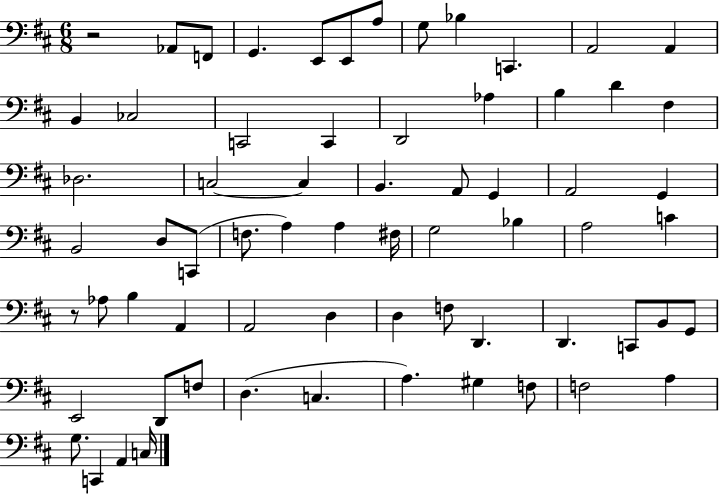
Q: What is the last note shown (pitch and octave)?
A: C3